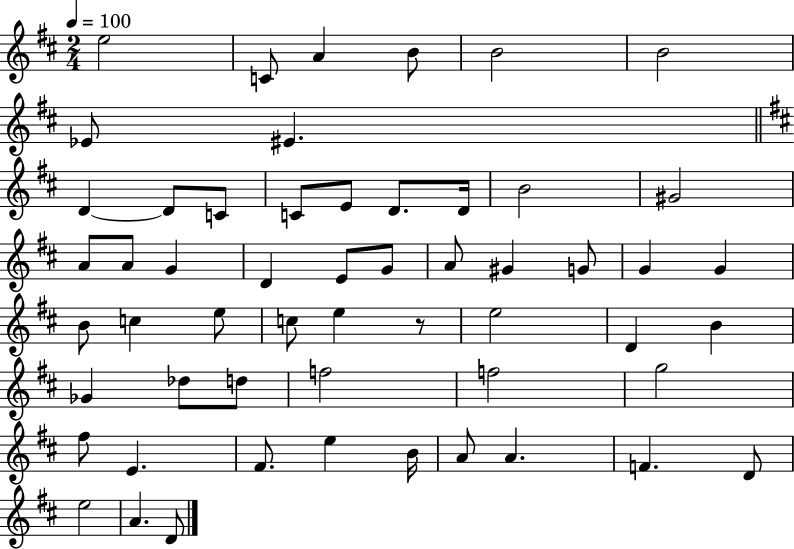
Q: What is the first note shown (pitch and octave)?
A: E5